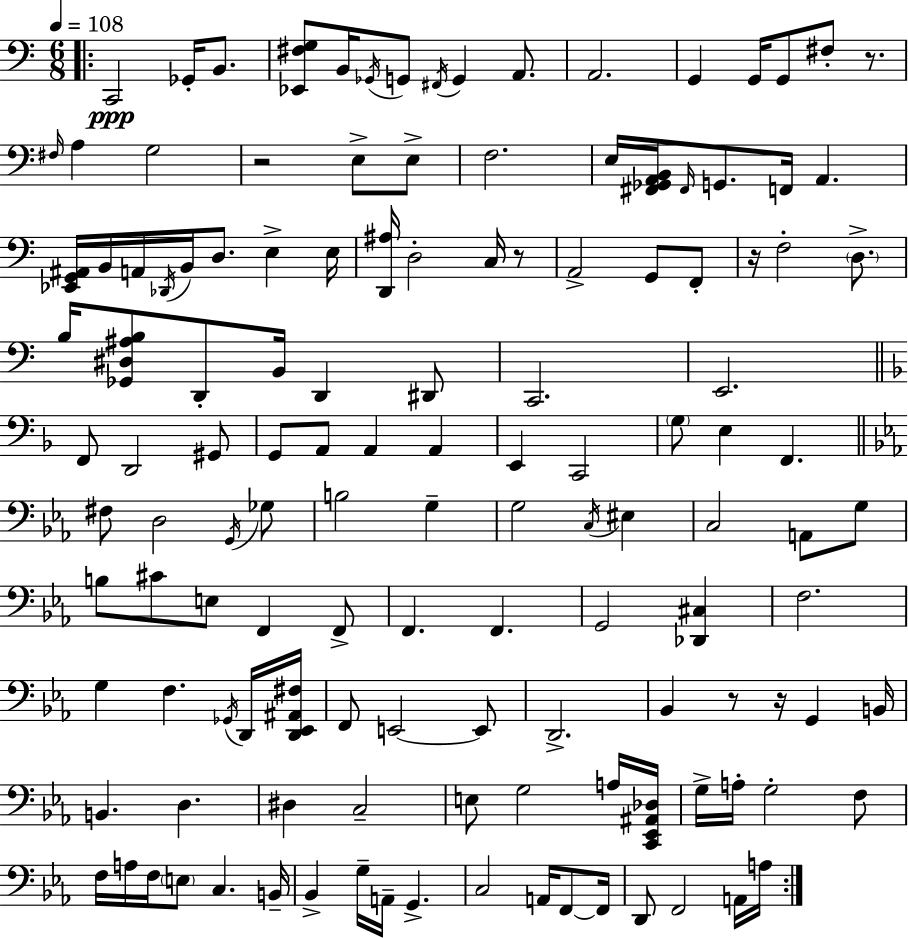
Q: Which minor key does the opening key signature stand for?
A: A minor